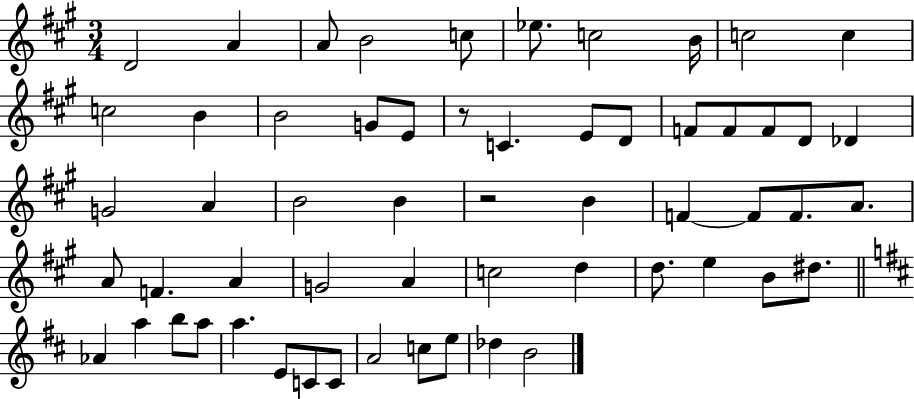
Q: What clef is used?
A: treble